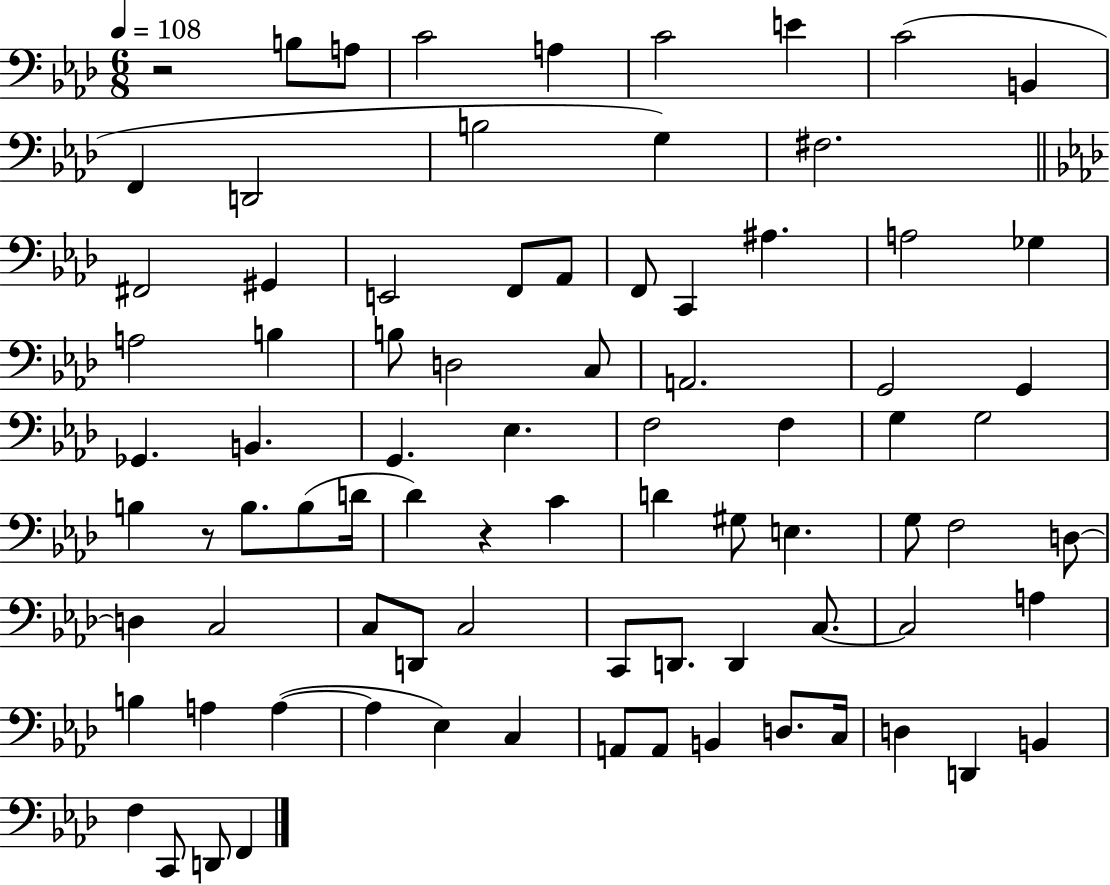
R/h B3/e A3/e C4/h A3/q C4/h E4/q C4/h B2/q F2/q D2/h B3/h G3/q F#3/h. F#2/h G#2/q E2/h F2/e Ab2/e F2/e C2/q A#3/q. A3/h Gb3/q A3/h B3/q B3/e D3/h C3/e A2/h. G2/h G2/q Gb2/q. B2/q. G2/q. Eb3/q. F3/h F3/q G3/q G3/h B3/q R/e B3/e. B3/e D4/s Db4/q R/q C4/q D4/q G#3/e E3/q. G3/e F3/h D3/e D3/q C3/h C3/e D2/e C3/h C2/e D2/e. D2/q C3/e. C3/h A3/q B3/q A3/q A3/q A3/q Eb3/q C3/q A2/e A2/e B2/q D3/e. C3/s D3/q D2/q B2/q F3/q C2/e D2/e F2/q